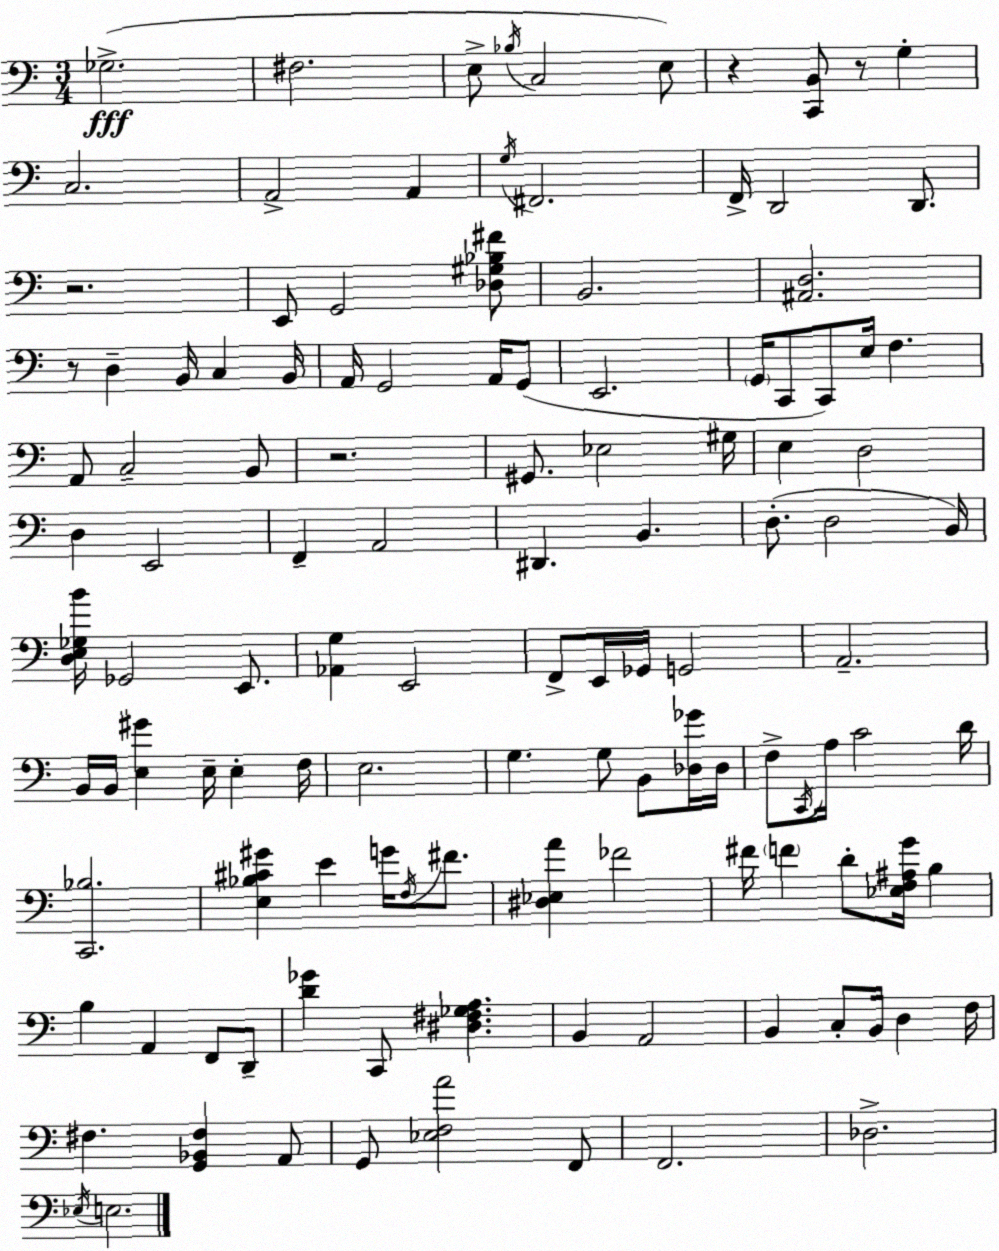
X:1
T:
M:3/4
L:1/8
K:Am clef=bass
(!fff!!accent!_G,6 | ^F,6 | !accent!E, {/_B,/2} C,4 E,) | z2 [C,,B,,] z .G,2 |
C,6 | !accent!A,,4 A,,2 | {/G,/2} ^F,,6 | !accent!F,,/2 D,,4 D,,3/2 |
z6 | E,, G,,4 [_D,^G,_B,^F] | B,,6 | [^A,,D,]6 |
z !tenuto!D,2 B,,/2 C,2 B,,/2 | A,,/2 G,,4 A,,/2 (G,, | E,,6 | G,,/2 C,, C,,) E,/2 F,3 |
A,, !tenuto!C,4 B,, | z6 | ^G,,3/2 _E,4 ^G,/2 | E,2 D,4 |
D,2 E,,4 | !tenuto!F,,2 A,,4 | ^D,,3 B,,3 | (.D,3/2 D,4 B,,/2) |
[D,E,_G,B]/2 _G,,4 E,,3/2 | [_A,,G,]2 E,,4 | !accent!F,, E,,/2 _G,,/2 =G,,4 | !tenuto!A,,6 |
B,,/2 B,,/2 [E,^G]2 !tenuto!E,/2 .E,2 F,/2 | E,6 | G,3 G, B,, [_D,_G]/2 _D,/2 | !accent!F, {/C,,/2} A,/2 C4 D/2 |
[C,,_B,]6 | [E,_B,^C^G]2 E2 =G/2 {/F,/2} ^F3/2 | [^D,_E,A]2 _F4 | ^F/2 =F2 .D [_E,=F,^A,G]/2 B,2 |
B,2 A,,2 F,, !tenuto!D,, | [D_G]2 C,, [^D,^F,_G,A,]3 | B,,2 A,,4 | B,,2 .C, B,,/2 D,2 F,/2 |
^F,3 [G,,_B,,^F,]2 A,, | G,, [_E,F,A]4 F,, | F,,6 | !accent!_D,6 |
{/_E,/2} =E,6 |]